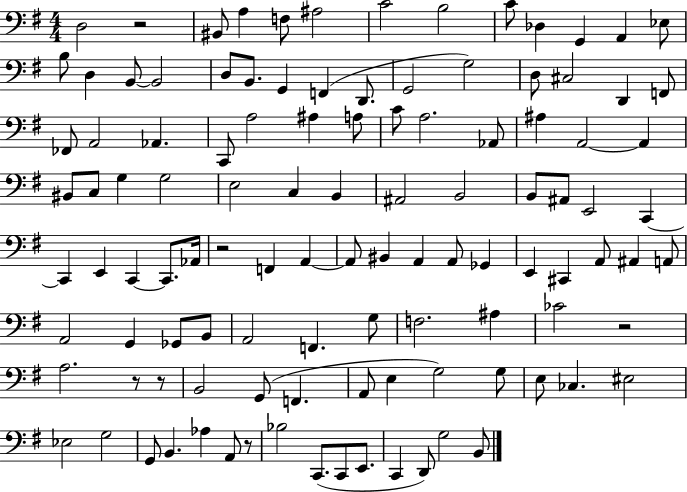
X:1
T:
M:4/4
L:1/8
K:G clef=bass
D,4 z4 | ^B,, A,2 =F, ^A,4 | C4 B,4 | C _D,2 G,,2 A,,2 _E, |
B, D,2 B,,- B,,4 | D, B,,3/2 G,,2 (=F,,2 D,,3/2 | G,,4 G,4) | D, ^C,4 D,,2 =F,, |
_F,, A,,4 _A,,3 | C,, A,4 ^A,2 =A, | C A,6 _A,, | ^A,2 =A,,4- =A,,2 |
^B,, C, G,2 G,4 | E,4 C,2 B,,2 | ^A,,4 B,,4 | B,, ^A,, E,,4 C,,2- |
C,,2 E,,2 C,,2- C,,3/2 _A,,/2 | z4 =F,,2 A,,2- | A,, ^B,,2 A,,2 A,, _G,,2 | E,,2 ^C,,2 A,, ^A,,2 =A,, |
A,,4 G,,2 _G,, B,, | A,,4 =F,,3 G, | =F,6 ^A,2 | _C4 z4 |
A,6 z z | B,,4 (G,, =F,,3 | A,, E,2 G,4) G, | E, _C,3 ^E,4 |
_E,4 G,4 | G,, B,,3 _A,2 =A,, z | _B,4 (C,,3/2 C,, E,,3/2 | C,,2 D,,) G,4 B,, |]